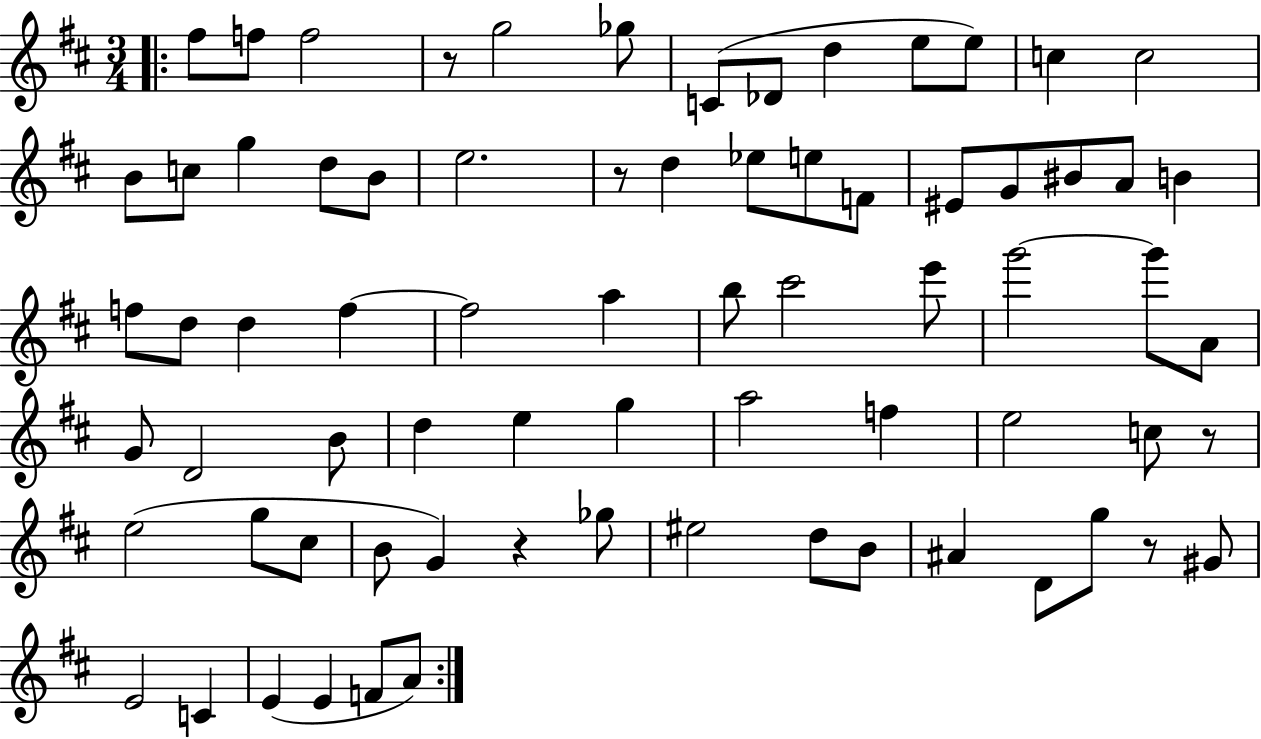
{
  \clef treble
  \numericTimeSignature
  \time 3/4
  \key d \major
  \repeat volta 2 { \bar ".|:" fis''8 f''8 f''2 | r8 g''2 ges''8 | c'8( des'8 d''4 e''8 e''8) | c''4 c''2 | \break b'8 c''8 g''4 d''8 b'8 | e''2. | r8 d''4 ees''8 e''8 f'8 | eis'8 g'8 bis'8 a'8 b'4 | \break f''8 d''8 d''4 f''4~ | f''2 a''4 | b''8 cis'''2 e'''8 | g'''2~ g'''8 a'8 | \break g'8 d'2 b'8 | d''4 e''4 g''4 | a''2 f''4 | e''2 c''8 r8 | \break e''2( g''8 cis''8 | b'8 g'4) r4 ges''8 | eis''2 d''8 b'8 | ais'4 d'8 g''8 r8 gis'8 | \break e'2 c'4 | e'4( e'4 f'8 a'8) | }
}